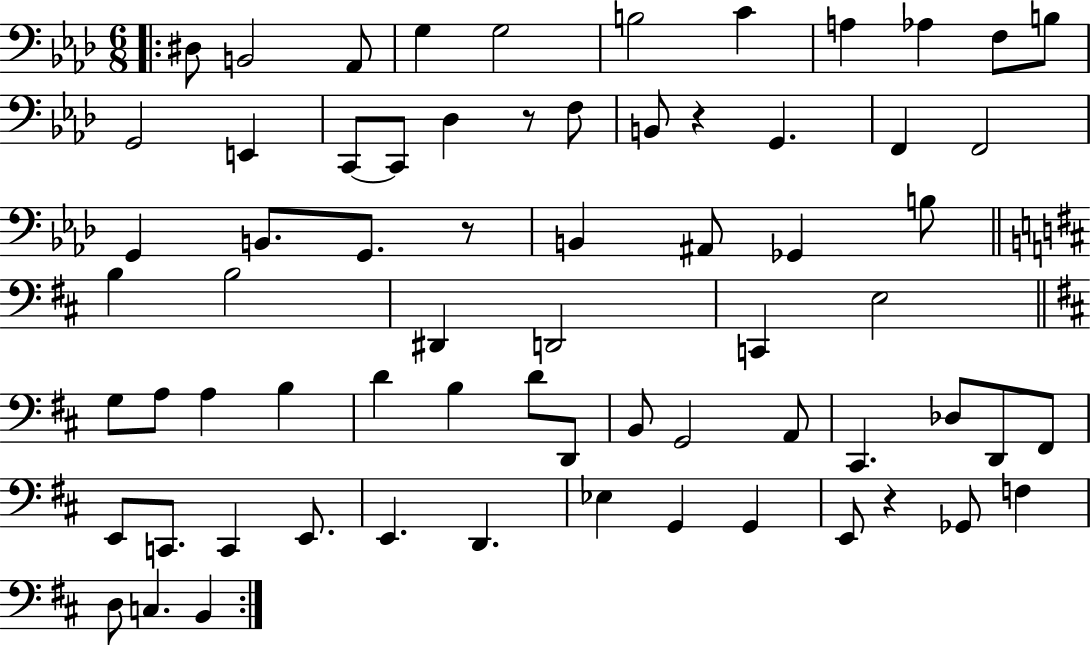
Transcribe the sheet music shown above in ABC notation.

X:1
T:
M:6/8
L:1/8
K:Ab clef=bass
|: ^D, =B,,4 A,, | G,2 G,4 | =B,4 C2 | =A,2 _A,2 F, =B, |
G,,4 =E,,2 | C,,- C,, D,2 z F, | =B,, z2 G,,3 | F,,2 F,,4 |
G,,2 =B,,3/2 G,,3/2 z | =B,,2 ^A,, _G,,2 =B, ||
K:D clef=bass
B,2 B,4 | ^D,,2 =D,,4 | =C,,2 E,4 ||
K:D clef=bass
G, A, A,2 B,2 | D2 B,2 D D,, | B,, G,,4 A,, | C,,3 _D, =D,, F,, |
E,, =C,,3/2 =C,,2 E,,3/2 | E,,3 D,,3 | _E,2 G,,2 G,,2 | E,, z2 _G,, =F,2 |
D, =C,3 B,,2 :|